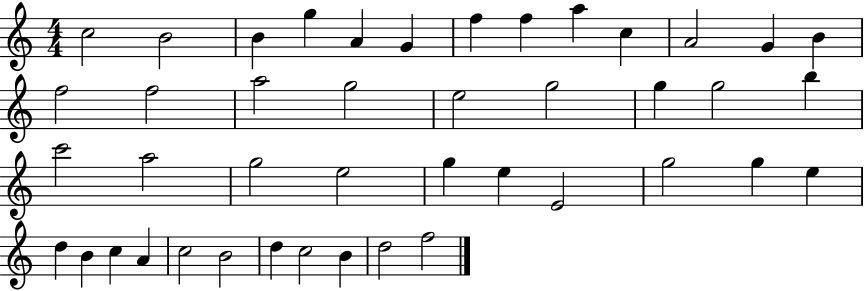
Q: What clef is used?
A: treble